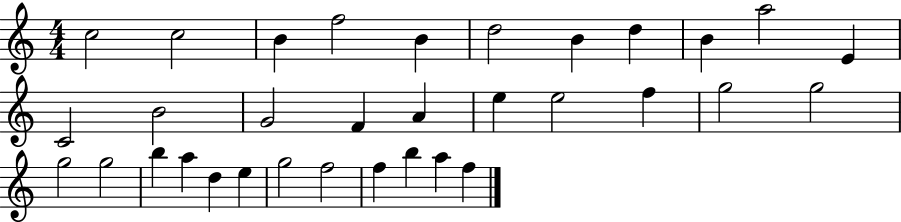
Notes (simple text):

C5/h C5/h B4/q F5/h B4/q D5/h B4/q D5/q B4/q A5/h E4/q C4/h B4/h G4/h F4/q A4/q E5/q E5/h F5/q G5/h G5/h G5/h G5/h B5/q A5/q D5/q E5/q G5/h F5/h F5/q B5/q A5/q F5/q